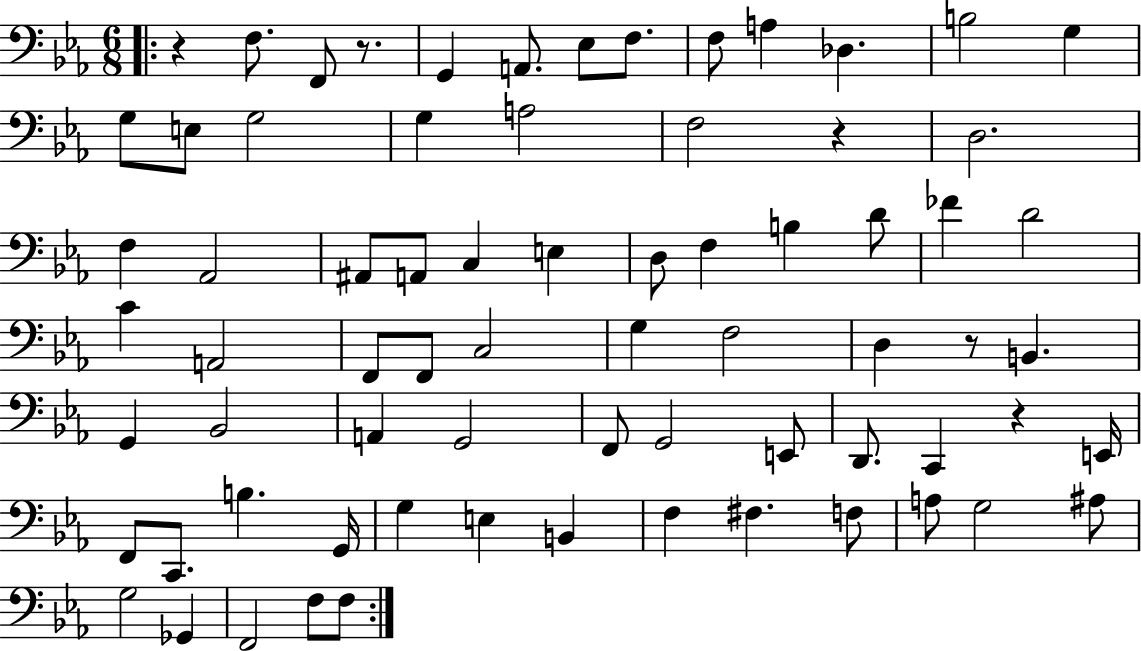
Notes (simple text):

R/q F3/e. F2/e R/e. G2/q A2/e. Eb3/e F3/e. F3/e A3/q Db3/q. B3/h G3/q G3/e E3/e G3/h G3/q A3/h F3/h R/q D3/h. F3/q Ab2/h A#2/e A2/e C3/q E3/q D3/e F3/q B3/q D4/e Fb4/q D4/h C4/q A2/h F2/e F2/e C3/h G3/q F3/h D3/q R/e B2/q. G2/q Bb2/h A2/q G2/h F2/e G2/h E2/e D2/e. C2/q R/q E2/s F2/e C2/e. B3/q. G2/s G3/q E3/q B2/q F3/q F#3/q. F3/e A3/e G3/h A#3/e G3/h Gb2/q F2/h F3/e F3/e